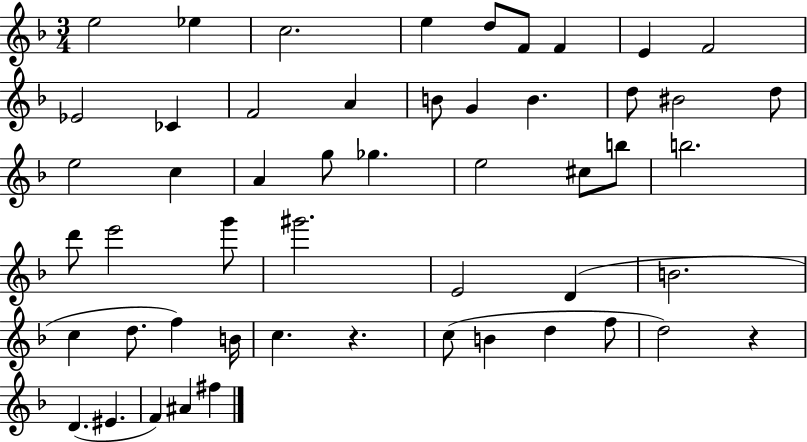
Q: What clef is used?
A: treble